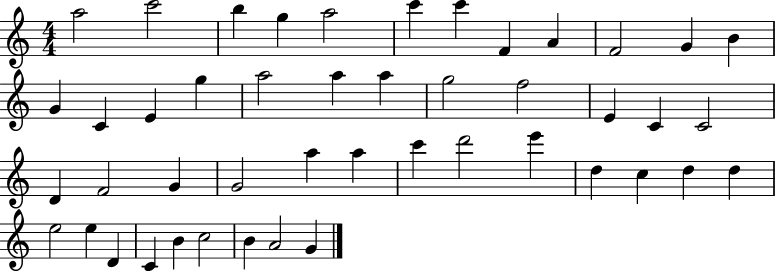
X:1
T:
M:4/4
L:1/8
K:C
a4 c'4 | b2 g2 a4 | c'2 c'2 F2 A2 | F4 G2 B2 |
G2 C2 E2 g2 | a4 a2 a2 | g4 f4 | E2 C2 C4 |
D2 F4 G2 | G4 a2 a2 | c'2 d'4 e'2 | d2 c2 d2 d2 |
e4 e2 D2 | C2 B2 c4 | B2 A4 G2 |]